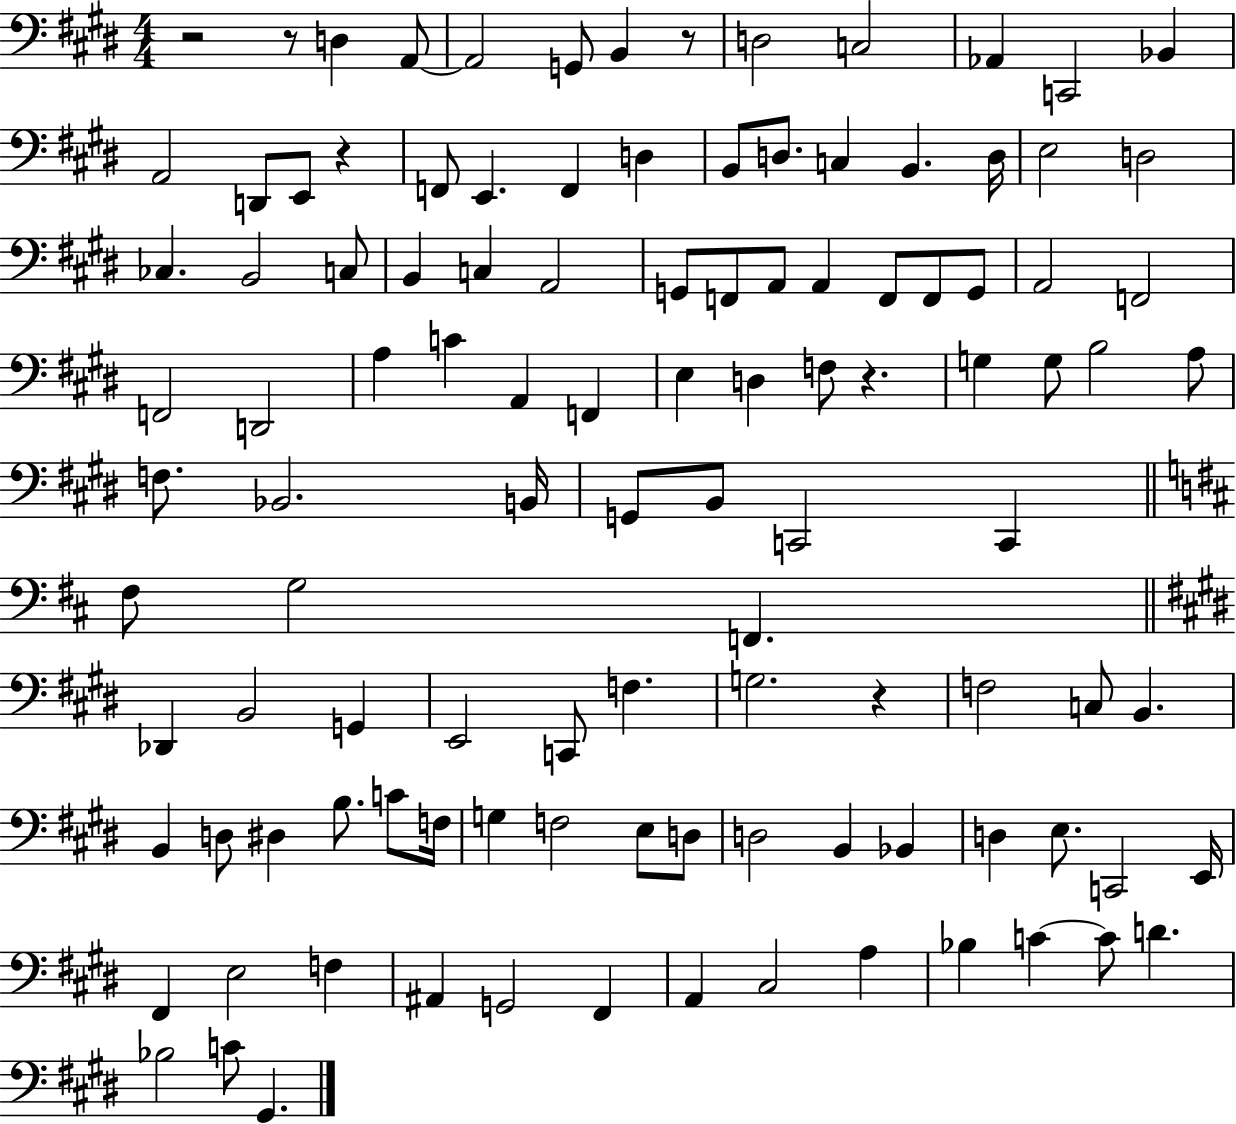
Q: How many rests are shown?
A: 6